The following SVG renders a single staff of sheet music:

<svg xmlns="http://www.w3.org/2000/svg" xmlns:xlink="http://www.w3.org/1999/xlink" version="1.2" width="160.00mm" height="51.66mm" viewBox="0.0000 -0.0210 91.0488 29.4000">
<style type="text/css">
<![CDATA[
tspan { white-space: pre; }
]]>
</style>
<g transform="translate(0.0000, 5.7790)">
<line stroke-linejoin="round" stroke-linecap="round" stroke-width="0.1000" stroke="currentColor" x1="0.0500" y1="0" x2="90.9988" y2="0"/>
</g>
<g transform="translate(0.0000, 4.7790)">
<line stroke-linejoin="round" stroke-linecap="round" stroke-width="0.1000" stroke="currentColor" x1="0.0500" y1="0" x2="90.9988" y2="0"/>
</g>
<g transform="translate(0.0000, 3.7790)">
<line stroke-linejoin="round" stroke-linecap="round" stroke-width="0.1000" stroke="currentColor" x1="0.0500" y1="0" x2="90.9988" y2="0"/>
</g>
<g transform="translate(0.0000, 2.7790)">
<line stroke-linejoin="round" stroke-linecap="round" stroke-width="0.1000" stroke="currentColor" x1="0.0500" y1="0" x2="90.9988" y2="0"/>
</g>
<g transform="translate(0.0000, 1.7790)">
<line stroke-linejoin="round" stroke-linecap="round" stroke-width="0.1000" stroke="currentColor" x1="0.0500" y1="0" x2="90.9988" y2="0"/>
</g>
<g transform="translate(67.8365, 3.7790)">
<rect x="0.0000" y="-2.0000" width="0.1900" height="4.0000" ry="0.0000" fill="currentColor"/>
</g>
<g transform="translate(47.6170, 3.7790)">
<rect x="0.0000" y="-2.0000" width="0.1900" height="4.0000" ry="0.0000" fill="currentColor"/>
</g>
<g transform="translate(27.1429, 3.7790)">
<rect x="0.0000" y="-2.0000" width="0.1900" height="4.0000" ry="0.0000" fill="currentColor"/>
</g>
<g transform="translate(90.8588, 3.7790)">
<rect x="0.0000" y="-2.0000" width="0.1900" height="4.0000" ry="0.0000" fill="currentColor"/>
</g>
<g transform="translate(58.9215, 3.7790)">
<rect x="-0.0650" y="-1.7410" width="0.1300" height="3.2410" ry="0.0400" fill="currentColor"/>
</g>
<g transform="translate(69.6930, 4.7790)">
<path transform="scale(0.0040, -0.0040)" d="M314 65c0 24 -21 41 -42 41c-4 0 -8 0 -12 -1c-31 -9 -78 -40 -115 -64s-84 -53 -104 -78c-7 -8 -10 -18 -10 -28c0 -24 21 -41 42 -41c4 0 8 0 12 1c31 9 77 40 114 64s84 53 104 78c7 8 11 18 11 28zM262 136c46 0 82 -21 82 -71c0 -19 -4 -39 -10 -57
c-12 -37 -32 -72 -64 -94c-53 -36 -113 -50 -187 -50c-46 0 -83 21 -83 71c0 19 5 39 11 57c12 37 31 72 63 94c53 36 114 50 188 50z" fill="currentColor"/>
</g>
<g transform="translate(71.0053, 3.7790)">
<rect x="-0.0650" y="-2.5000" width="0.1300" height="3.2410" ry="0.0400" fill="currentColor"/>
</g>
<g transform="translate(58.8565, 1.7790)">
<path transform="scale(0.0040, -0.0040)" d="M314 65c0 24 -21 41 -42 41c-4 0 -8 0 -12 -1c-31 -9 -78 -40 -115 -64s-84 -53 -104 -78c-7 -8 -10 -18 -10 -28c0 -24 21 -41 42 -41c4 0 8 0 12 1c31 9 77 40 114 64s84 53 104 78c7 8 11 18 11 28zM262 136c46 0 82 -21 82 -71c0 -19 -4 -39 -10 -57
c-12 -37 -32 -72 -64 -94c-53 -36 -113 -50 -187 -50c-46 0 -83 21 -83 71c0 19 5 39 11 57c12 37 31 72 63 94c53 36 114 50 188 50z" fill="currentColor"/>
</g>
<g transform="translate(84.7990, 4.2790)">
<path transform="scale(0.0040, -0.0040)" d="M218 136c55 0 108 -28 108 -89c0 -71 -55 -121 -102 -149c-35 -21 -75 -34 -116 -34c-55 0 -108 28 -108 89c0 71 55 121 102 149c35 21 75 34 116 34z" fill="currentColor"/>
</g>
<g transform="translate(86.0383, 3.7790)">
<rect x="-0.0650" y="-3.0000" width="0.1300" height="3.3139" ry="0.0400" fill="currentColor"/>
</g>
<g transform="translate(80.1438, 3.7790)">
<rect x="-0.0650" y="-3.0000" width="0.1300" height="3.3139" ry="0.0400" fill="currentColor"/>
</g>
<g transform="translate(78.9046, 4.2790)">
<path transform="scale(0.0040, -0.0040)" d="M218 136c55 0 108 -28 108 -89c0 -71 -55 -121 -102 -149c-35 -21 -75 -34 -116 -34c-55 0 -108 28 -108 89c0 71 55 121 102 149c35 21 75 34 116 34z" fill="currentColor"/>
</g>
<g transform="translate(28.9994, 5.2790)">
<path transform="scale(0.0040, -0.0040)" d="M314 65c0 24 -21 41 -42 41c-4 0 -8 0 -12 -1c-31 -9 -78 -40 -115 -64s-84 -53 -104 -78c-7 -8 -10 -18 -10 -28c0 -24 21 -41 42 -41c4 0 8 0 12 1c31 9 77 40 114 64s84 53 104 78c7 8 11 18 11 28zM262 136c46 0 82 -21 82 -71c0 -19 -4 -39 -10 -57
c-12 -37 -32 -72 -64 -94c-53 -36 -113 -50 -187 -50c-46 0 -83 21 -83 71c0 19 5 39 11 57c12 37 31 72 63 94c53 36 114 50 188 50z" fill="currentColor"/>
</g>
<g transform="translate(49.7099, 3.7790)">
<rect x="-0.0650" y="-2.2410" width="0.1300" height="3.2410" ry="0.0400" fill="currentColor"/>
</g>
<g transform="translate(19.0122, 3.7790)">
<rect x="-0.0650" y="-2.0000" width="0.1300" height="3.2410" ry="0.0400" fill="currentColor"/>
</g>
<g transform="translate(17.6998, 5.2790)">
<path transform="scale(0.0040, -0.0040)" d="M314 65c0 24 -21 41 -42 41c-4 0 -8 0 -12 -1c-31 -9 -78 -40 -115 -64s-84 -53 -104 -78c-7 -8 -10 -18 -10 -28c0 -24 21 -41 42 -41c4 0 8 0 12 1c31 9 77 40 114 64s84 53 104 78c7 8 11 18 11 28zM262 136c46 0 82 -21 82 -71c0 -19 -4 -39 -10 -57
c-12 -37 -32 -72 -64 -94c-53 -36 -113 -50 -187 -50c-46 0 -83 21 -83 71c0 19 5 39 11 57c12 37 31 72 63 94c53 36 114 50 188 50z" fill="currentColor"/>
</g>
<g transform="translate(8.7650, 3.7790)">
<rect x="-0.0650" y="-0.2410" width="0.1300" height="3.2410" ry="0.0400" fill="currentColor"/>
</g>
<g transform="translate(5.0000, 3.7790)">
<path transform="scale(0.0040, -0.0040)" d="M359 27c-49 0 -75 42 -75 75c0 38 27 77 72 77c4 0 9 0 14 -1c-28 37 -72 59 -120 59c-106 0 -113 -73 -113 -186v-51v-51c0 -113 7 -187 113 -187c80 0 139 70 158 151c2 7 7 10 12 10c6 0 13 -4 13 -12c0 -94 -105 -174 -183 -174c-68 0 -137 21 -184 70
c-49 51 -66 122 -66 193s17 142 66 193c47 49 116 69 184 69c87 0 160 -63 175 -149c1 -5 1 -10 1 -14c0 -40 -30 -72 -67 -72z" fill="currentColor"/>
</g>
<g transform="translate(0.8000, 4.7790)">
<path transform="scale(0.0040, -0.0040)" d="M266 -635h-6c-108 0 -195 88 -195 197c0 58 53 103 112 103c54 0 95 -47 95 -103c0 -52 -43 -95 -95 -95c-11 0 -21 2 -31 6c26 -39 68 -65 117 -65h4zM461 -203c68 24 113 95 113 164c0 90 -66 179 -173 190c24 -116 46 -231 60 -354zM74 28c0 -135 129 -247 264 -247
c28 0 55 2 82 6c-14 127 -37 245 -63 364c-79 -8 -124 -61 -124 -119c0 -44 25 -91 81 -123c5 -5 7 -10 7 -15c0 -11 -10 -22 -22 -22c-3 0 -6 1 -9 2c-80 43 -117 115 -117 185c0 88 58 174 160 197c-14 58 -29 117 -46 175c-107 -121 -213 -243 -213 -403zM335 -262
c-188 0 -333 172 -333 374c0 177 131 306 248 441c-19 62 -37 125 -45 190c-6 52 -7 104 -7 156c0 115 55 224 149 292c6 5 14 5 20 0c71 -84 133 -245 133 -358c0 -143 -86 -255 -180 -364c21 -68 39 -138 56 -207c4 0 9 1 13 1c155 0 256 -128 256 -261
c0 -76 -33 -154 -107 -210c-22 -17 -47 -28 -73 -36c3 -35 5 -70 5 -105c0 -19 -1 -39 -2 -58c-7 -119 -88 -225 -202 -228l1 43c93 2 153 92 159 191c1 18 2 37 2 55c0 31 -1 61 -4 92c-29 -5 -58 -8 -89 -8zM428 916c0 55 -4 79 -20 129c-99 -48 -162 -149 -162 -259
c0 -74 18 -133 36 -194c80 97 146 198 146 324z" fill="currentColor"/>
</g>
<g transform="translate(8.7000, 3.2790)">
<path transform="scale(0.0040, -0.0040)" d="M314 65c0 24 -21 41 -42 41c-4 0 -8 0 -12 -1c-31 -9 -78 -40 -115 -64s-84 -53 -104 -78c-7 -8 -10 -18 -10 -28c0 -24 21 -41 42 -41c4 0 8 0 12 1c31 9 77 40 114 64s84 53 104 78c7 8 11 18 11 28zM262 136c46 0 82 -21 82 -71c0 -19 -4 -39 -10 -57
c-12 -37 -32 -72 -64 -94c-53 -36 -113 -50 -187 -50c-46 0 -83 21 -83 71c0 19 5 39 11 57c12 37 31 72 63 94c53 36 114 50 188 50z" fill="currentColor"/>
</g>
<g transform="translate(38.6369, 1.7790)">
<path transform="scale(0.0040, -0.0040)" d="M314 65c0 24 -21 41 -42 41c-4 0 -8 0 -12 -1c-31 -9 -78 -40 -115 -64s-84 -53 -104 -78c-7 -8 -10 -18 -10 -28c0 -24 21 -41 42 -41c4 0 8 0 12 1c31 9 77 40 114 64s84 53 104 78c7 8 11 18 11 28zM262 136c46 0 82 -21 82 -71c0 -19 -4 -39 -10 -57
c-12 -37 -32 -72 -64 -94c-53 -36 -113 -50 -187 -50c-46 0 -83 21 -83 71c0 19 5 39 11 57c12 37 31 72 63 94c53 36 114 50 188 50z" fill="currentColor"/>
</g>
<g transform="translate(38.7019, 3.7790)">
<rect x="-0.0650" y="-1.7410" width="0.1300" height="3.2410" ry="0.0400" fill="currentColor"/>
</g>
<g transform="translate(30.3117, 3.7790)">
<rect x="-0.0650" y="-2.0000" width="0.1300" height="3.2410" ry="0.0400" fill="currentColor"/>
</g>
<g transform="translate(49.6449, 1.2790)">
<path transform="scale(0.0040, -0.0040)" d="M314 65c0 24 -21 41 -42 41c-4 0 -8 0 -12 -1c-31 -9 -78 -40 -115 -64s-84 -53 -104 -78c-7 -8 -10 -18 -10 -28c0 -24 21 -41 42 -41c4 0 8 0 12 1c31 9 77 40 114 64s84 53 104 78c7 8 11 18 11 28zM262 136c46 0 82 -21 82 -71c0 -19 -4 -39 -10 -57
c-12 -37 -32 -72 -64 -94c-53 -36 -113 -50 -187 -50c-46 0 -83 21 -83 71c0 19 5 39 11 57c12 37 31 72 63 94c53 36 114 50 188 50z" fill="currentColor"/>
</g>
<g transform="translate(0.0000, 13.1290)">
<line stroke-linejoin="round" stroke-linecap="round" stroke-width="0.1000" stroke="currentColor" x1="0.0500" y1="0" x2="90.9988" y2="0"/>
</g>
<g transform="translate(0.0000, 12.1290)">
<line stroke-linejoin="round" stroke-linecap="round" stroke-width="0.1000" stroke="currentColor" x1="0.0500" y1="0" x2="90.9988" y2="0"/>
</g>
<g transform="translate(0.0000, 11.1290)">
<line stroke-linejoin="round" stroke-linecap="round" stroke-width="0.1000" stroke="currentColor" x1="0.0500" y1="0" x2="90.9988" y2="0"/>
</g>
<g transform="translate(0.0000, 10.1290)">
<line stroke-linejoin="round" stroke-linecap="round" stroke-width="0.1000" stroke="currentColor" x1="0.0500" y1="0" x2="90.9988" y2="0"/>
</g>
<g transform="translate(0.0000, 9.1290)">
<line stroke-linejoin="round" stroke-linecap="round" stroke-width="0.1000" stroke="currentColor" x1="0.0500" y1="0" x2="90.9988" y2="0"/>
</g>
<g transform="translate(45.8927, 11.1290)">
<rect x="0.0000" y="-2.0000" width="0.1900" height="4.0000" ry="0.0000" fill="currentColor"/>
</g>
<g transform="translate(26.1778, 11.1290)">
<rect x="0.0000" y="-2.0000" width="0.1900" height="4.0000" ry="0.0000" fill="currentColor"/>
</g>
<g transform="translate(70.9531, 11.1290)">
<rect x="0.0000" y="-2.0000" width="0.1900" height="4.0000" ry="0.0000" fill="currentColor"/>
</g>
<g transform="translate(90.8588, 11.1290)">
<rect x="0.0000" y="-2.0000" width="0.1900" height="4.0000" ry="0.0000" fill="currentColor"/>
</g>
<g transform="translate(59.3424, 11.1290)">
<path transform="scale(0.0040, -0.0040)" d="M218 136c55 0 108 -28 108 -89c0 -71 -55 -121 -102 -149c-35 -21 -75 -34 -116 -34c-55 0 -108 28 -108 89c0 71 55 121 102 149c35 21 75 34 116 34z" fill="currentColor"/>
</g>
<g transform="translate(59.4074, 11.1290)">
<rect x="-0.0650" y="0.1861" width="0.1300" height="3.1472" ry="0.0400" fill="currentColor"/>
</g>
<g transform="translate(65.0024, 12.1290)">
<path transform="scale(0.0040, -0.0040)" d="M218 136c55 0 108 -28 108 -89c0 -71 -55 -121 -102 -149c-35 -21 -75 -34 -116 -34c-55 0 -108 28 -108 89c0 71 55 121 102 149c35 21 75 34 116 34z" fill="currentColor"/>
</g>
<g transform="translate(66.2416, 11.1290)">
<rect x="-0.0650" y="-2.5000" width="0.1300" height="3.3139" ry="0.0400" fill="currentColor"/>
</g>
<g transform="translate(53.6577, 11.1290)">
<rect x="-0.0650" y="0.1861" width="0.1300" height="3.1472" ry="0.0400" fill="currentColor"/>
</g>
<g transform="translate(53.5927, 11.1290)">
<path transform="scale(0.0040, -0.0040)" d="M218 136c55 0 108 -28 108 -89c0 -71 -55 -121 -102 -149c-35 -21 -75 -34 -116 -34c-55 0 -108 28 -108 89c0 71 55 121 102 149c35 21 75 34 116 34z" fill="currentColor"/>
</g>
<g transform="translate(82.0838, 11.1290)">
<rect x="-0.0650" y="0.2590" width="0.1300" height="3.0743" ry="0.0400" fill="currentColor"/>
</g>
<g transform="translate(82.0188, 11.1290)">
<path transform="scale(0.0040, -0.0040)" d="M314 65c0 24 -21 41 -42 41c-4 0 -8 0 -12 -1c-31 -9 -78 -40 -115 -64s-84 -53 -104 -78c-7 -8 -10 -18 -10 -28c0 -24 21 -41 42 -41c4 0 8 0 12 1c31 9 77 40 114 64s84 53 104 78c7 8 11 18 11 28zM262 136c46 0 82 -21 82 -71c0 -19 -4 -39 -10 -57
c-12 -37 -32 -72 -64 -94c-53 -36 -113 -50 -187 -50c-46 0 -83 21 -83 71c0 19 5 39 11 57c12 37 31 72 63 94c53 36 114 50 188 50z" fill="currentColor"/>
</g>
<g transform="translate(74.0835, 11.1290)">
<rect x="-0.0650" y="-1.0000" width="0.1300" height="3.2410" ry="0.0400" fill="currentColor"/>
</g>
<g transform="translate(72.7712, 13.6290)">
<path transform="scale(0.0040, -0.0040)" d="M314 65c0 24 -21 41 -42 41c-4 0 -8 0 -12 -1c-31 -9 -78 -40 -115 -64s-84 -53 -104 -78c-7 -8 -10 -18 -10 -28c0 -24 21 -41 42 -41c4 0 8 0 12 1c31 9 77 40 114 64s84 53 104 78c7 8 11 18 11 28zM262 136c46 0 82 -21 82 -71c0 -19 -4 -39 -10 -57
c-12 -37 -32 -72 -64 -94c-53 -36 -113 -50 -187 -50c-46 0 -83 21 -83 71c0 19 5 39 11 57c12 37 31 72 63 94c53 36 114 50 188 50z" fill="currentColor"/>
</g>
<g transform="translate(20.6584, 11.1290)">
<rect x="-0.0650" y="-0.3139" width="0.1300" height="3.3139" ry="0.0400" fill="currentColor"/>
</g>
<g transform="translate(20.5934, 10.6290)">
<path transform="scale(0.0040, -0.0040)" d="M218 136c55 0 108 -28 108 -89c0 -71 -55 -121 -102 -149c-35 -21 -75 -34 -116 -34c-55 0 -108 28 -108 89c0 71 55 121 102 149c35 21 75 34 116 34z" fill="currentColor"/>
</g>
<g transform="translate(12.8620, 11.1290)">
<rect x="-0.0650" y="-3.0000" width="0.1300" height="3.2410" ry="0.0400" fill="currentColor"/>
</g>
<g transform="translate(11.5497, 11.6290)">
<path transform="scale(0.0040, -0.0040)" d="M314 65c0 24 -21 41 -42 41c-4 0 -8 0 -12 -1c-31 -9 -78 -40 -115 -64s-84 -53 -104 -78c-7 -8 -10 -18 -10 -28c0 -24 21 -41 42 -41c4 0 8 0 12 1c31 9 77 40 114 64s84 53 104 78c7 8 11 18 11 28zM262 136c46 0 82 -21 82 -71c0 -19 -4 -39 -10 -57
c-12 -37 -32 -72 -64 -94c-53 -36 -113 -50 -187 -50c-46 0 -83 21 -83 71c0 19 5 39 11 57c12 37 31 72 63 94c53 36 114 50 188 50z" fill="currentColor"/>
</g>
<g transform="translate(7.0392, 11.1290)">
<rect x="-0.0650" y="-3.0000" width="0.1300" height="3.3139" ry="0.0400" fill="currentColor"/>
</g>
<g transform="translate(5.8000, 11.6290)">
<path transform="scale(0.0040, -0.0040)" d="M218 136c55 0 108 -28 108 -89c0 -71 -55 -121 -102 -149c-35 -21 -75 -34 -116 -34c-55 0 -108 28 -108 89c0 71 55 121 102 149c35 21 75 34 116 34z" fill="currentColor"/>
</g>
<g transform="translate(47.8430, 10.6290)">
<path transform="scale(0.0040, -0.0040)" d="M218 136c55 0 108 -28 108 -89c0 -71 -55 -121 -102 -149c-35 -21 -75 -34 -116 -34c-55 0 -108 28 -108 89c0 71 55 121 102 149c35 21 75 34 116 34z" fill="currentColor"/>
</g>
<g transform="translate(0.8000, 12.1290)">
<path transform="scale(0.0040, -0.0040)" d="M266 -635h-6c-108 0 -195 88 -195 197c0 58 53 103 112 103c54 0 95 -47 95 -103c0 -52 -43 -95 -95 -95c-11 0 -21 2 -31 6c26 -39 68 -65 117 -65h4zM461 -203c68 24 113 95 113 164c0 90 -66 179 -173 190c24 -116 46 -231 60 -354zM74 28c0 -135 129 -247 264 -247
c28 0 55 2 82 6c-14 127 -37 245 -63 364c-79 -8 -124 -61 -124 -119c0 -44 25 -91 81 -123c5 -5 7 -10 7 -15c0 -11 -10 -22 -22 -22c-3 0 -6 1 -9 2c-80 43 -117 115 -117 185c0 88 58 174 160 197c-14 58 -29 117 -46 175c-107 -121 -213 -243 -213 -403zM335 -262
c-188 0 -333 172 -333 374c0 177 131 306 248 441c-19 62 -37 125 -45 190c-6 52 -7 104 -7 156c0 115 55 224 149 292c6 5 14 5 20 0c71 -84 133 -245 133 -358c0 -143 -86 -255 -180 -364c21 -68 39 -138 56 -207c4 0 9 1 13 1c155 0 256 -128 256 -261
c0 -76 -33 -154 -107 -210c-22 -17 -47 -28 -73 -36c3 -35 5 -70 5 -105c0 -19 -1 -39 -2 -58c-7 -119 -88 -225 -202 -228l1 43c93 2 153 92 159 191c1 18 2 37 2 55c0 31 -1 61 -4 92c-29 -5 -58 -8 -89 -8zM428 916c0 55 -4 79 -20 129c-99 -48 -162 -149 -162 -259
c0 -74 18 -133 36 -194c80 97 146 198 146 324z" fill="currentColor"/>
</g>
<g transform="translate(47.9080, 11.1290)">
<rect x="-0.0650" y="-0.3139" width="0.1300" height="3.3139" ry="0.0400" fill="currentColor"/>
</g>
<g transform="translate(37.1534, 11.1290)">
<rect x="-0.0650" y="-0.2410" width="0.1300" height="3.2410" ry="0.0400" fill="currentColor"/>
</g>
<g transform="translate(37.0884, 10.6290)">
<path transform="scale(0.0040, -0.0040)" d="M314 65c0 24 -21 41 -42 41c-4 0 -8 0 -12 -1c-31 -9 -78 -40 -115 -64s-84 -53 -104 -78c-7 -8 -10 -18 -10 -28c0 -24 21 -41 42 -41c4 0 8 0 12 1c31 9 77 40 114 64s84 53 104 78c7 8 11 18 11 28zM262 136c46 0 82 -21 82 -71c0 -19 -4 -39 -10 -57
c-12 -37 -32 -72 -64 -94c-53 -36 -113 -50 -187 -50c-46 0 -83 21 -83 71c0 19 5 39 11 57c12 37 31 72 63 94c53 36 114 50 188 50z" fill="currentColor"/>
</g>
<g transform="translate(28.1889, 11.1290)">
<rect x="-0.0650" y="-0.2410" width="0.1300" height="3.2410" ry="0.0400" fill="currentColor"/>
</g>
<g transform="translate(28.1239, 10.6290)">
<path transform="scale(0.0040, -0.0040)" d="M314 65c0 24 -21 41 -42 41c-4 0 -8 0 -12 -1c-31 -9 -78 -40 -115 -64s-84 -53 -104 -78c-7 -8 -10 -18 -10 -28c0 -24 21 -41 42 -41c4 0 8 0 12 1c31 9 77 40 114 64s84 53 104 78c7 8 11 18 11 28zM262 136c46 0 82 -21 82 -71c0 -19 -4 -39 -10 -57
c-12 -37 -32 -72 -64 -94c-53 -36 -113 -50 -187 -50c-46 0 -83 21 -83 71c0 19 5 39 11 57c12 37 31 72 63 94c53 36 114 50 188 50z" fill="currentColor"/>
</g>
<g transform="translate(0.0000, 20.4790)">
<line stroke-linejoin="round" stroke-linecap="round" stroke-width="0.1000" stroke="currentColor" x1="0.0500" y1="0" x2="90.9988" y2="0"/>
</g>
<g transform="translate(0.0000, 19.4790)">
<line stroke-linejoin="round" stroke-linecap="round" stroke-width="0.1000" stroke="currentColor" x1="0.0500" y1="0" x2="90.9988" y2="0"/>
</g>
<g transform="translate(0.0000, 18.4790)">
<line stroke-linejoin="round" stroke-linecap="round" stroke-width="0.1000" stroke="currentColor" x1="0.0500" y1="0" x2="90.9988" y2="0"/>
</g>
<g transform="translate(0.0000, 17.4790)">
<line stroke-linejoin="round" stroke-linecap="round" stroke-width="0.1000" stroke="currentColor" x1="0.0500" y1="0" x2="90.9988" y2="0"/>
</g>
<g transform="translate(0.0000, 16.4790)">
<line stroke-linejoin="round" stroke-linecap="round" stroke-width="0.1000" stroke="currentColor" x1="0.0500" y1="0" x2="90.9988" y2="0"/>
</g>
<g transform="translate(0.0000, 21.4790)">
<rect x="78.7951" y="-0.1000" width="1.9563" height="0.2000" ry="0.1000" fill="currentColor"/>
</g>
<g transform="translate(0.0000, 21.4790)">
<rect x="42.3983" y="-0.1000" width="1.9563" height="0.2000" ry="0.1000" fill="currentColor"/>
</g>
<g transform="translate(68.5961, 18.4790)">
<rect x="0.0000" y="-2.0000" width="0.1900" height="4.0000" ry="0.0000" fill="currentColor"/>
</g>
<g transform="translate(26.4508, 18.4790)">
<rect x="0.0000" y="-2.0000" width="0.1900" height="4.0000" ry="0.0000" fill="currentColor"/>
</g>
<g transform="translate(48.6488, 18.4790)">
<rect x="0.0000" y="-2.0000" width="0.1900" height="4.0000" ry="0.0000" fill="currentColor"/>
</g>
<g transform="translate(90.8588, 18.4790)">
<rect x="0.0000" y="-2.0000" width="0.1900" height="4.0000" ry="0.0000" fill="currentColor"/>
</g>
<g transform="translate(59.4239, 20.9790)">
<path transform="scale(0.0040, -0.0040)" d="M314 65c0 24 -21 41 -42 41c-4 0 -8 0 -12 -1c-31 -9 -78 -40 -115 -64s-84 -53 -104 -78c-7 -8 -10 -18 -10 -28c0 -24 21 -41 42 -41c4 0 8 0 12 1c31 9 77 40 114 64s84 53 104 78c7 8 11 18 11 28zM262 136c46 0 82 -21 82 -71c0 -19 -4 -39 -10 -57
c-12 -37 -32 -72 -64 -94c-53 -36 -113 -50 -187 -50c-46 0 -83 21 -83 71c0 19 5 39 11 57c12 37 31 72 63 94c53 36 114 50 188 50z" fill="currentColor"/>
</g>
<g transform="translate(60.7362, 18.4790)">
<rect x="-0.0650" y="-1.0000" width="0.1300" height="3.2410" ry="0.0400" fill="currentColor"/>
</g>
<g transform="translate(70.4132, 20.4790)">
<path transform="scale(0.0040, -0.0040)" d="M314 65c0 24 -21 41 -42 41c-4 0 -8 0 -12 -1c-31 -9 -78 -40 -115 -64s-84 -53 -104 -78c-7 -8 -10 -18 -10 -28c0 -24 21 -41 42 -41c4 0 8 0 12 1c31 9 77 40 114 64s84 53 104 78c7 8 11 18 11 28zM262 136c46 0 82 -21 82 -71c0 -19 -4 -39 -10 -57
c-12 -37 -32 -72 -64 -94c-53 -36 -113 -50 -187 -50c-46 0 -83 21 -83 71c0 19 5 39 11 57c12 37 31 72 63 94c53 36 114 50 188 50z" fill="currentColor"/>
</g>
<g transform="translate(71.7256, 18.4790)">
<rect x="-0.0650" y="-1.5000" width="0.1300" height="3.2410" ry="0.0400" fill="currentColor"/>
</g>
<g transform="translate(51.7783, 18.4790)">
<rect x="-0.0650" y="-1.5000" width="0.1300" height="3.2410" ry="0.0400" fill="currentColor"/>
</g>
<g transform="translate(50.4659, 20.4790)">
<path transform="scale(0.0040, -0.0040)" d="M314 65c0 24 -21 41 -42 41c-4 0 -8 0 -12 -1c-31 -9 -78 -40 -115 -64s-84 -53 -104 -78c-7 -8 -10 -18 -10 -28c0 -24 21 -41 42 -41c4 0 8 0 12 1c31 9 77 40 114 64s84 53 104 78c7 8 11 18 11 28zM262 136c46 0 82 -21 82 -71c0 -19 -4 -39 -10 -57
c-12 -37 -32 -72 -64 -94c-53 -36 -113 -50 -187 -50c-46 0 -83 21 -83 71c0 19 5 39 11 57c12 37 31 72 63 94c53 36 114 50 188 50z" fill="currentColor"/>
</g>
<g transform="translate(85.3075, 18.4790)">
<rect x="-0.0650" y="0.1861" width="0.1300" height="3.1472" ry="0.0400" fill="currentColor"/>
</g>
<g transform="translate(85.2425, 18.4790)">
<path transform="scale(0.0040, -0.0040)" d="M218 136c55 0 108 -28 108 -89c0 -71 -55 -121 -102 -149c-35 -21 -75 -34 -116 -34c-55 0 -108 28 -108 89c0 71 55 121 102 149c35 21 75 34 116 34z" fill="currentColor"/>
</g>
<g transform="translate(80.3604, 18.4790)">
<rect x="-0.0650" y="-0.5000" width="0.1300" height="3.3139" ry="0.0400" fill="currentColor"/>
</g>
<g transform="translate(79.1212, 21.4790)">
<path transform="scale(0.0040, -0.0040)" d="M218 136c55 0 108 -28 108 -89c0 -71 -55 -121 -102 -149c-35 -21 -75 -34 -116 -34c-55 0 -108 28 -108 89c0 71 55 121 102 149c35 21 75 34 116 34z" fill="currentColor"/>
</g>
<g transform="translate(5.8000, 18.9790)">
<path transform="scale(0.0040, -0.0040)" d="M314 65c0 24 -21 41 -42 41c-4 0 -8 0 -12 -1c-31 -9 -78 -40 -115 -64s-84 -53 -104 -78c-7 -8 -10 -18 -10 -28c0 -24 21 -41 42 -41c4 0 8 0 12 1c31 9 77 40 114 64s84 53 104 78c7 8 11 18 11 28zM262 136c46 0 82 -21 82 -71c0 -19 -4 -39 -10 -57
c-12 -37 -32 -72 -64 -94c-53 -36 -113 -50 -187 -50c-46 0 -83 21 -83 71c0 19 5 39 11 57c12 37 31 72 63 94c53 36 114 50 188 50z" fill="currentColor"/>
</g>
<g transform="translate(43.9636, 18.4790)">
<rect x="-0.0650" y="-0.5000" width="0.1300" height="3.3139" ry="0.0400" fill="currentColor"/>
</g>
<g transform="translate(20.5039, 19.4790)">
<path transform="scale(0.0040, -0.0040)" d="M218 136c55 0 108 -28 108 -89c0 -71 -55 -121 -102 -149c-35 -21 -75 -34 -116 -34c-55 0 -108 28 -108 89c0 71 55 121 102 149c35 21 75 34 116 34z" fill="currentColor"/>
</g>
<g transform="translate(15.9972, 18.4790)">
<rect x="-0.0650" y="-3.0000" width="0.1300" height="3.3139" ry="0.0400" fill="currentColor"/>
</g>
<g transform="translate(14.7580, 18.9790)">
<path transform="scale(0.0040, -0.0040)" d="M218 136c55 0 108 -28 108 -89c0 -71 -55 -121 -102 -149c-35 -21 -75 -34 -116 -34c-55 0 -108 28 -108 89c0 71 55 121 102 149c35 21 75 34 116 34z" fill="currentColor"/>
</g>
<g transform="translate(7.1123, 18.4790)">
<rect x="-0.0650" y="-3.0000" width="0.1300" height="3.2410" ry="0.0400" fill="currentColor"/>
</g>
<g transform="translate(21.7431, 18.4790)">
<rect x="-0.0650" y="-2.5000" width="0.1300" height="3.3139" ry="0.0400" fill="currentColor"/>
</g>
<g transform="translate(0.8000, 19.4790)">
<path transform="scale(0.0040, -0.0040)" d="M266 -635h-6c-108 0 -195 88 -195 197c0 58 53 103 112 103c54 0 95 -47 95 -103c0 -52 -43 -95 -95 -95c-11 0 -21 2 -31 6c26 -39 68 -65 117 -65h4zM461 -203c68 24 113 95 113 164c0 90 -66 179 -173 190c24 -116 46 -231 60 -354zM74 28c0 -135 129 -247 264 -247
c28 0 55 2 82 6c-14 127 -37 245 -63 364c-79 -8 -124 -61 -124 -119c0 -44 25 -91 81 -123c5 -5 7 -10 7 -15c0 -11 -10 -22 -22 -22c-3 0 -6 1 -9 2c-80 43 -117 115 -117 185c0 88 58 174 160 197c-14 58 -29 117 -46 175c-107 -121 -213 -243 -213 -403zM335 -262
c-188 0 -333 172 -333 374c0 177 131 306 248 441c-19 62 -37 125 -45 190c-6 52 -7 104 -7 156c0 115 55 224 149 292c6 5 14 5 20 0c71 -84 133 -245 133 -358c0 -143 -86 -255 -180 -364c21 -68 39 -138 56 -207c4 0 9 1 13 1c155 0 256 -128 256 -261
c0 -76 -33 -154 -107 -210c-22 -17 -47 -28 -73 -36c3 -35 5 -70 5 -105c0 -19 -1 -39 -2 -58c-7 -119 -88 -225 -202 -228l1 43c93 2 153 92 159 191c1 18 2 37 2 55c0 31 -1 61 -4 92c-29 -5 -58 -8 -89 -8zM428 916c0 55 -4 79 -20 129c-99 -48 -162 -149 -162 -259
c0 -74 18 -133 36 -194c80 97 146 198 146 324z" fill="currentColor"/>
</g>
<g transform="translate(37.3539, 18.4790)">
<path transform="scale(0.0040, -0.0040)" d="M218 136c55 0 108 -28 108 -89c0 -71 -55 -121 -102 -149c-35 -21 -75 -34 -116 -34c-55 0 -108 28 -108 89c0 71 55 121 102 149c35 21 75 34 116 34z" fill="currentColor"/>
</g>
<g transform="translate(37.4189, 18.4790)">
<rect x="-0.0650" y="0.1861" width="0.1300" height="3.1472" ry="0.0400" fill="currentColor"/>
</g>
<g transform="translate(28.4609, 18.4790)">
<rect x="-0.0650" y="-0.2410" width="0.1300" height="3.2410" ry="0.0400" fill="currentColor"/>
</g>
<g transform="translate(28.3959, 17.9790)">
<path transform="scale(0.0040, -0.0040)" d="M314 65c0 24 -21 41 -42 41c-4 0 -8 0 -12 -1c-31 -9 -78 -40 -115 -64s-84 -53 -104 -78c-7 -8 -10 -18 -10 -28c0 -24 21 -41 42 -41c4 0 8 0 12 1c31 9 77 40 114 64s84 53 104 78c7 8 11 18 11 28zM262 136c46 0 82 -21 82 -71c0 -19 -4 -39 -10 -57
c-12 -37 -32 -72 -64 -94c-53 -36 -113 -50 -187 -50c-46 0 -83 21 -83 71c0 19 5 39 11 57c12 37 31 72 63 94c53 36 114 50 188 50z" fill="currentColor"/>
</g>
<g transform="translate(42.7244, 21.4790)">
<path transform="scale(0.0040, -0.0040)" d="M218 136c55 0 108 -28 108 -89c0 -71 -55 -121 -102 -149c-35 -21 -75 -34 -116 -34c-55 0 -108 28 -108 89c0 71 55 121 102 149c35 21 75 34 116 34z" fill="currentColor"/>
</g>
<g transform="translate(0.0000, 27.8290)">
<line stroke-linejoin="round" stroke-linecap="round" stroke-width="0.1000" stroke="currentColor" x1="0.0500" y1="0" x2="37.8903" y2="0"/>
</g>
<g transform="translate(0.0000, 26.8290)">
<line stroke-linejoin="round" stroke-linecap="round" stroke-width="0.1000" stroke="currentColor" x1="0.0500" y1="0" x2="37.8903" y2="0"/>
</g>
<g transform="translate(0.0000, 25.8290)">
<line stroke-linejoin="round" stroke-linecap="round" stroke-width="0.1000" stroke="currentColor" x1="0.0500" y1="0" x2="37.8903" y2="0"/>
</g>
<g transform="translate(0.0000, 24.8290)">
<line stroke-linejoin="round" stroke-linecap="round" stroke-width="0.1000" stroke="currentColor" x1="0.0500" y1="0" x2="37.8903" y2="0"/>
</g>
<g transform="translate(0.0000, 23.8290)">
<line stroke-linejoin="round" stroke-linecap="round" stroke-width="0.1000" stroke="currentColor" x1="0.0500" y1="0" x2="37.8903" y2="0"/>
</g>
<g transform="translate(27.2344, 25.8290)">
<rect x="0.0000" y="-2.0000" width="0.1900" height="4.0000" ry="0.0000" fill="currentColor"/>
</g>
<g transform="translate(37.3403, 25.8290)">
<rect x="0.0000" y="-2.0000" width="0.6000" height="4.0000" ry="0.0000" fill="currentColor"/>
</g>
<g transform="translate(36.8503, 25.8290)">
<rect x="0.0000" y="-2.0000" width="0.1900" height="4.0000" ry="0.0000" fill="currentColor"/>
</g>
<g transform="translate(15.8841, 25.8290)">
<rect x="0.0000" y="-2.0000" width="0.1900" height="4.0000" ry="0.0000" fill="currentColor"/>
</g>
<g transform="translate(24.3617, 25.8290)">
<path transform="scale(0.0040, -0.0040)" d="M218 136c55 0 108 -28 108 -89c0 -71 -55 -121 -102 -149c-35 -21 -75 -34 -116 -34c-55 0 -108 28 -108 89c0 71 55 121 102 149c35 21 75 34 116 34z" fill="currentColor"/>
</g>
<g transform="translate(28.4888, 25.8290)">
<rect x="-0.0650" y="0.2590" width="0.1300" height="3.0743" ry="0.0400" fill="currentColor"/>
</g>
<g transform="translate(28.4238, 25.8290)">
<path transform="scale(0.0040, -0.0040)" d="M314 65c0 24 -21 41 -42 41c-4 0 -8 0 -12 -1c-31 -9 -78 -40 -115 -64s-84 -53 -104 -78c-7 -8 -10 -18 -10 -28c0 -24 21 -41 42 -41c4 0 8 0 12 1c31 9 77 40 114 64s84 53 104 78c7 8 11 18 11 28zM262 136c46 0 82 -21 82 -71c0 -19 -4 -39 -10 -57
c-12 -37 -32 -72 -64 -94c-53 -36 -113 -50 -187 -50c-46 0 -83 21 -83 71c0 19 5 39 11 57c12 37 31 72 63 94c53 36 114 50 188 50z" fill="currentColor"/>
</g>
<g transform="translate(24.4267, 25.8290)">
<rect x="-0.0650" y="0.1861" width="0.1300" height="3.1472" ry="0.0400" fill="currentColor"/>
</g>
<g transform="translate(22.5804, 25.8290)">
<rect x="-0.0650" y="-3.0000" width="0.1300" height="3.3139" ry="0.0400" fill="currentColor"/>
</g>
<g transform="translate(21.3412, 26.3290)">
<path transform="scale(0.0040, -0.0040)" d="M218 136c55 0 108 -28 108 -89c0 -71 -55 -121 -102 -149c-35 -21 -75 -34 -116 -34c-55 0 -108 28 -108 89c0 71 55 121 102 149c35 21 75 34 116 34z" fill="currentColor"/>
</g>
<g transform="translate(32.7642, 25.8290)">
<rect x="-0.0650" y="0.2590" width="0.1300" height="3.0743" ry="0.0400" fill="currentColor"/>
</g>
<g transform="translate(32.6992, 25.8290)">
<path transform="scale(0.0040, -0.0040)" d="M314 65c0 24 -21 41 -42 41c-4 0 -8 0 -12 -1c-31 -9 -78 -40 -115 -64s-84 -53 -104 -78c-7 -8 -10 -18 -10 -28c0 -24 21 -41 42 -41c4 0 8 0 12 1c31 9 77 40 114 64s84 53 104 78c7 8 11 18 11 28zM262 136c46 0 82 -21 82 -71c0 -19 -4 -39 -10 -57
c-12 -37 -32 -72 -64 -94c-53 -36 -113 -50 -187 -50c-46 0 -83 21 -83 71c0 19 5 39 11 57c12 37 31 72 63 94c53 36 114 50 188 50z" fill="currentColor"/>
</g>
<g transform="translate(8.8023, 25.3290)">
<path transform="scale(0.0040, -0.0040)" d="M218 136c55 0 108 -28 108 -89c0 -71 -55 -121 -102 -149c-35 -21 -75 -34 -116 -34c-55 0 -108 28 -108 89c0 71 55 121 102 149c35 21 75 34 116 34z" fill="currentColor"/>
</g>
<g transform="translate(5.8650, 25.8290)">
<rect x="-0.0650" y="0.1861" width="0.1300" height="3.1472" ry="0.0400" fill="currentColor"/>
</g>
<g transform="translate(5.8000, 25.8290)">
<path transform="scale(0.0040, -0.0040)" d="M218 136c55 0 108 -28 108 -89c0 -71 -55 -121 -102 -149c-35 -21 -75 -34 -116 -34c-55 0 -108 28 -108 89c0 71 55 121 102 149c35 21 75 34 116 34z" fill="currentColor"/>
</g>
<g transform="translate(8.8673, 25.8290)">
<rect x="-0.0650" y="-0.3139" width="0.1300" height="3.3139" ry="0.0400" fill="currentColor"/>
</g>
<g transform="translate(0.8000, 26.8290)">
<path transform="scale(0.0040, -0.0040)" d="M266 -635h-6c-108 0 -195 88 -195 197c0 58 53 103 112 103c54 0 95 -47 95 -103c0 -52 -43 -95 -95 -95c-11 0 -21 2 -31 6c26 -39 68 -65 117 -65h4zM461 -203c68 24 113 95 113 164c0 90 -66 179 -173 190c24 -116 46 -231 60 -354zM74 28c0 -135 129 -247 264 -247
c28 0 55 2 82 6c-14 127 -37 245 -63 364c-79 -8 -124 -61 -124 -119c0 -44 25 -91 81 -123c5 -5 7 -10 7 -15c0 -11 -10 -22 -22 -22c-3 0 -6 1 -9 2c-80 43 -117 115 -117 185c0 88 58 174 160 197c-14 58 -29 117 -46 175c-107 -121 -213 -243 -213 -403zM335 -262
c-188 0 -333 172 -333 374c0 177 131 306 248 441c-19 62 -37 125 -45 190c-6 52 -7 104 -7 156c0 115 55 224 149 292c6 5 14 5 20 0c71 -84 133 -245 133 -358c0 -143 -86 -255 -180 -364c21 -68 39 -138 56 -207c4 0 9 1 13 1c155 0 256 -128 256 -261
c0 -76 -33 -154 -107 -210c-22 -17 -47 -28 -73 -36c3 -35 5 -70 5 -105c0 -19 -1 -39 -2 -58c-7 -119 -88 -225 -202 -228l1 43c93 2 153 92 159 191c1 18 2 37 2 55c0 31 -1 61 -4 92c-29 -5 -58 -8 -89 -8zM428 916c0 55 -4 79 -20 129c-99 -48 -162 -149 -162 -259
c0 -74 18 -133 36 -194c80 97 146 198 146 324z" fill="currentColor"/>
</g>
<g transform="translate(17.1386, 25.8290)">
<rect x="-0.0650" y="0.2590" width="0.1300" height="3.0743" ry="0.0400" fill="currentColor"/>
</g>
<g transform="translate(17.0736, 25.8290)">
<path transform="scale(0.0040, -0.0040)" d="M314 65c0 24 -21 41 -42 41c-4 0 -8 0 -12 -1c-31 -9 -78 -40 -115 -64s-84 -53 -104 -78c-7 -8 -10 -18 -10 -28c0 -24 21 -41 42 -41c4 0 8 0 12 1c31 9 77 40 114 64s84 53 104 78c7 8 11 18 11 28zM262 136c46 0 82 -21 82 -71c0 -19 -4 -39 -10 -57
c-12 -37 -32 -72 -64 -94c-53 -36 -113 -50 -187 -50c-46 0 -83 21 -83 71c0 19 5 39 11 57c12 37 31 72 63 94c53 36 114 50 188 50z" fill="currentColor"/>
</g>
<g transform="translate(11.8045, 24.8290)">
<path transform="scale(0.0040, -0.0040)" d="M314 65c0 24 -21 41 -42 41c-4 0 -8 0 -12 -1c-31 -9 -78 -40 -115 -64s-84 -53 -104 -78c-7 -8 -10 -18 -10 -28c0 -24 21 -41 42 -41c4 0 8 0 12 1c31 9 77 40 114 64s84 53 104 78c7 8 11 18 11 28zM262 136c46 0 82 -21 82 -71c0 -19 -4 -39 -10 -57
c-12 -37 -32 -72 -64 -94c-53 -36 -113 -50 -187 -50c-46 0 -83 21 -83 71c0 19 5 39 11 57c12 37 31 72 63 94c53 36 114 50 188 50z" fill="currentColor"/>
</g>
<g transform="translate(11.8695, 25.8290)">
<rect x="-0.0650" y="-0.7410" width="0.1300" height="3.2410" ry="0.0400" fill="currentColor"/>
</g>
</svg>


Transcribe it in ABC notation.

X:1
T:
M:C
L:1/8
K:C
c4 F4 | F4 f4 | g4 f4 | G4 A2 A2 |
A2 A4 c2 | c4 c4 | c2 B2 B2 G2 | D4 B4 |
A4 A2 G2 | c4 B2 C2 | E4 D4 | E4 C2 B2 |
B2 c2 d4 | B4 A2 B2 | B4 B4 |]